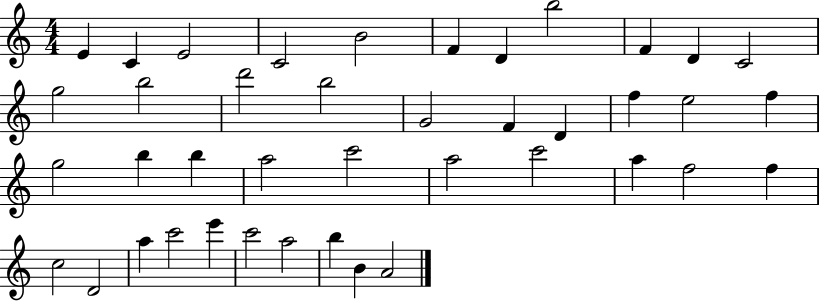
X:1
T:
M:4/4
L:1/8
K:C
E2 C2 E4 | C4 B4 | F2 D2 b4 | F2 D2 C4 |
g4 b4 | d'4 b4 | G4 F2 D2 | f2 e4 f2 |
g4 b2 b2 | a4 c'4 | a4 c'4 | a2 f4 f2 |
c4 D4 | a2 c'4 e'2 | c'4 a4 | b2 B2 A4 |]